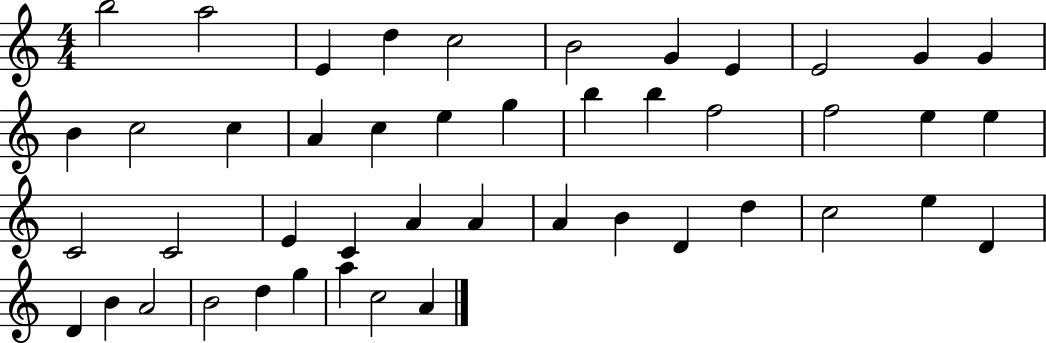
{
  \clef treble
  \numericTimeSignature
  \time 4/4
  \key c \major
  b''2 a''2 | e'4 d''4 c''2 | b'2 g'4 e'4 | e'2 g'4 g'4 | \break b'4 c''2 c''4 | a'4 c''4 e''4 g''4 | b''4 b''4 f''2 | f''2 e''4 e''4 | \break c'2 c'2 | e'4 c'4 a'4 a'4 | a'4 b'4 d'4 d''4 | c''2 e''4 d'4 | \break d'4 b'4 a'2 | b'2 d''4 g''4 | a''4 c''2 a'4 | \bar "|."
}